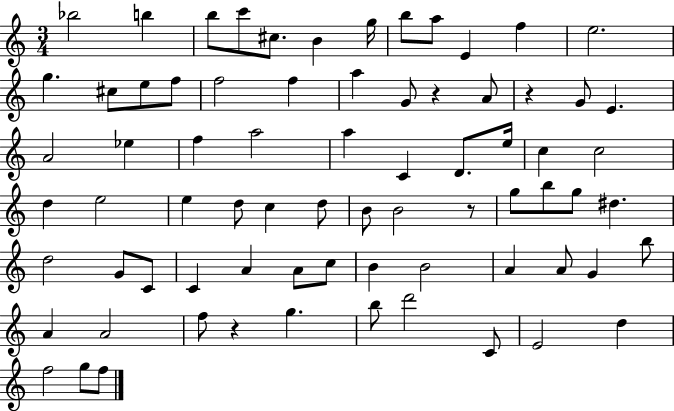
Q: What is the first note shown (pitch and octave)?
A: Bb5